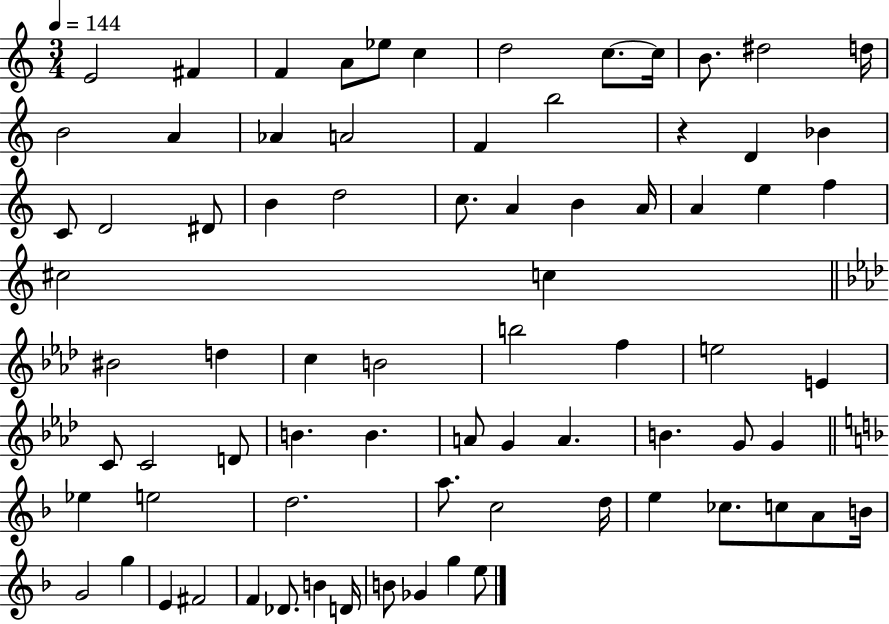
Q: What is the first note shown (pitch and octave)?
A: E4